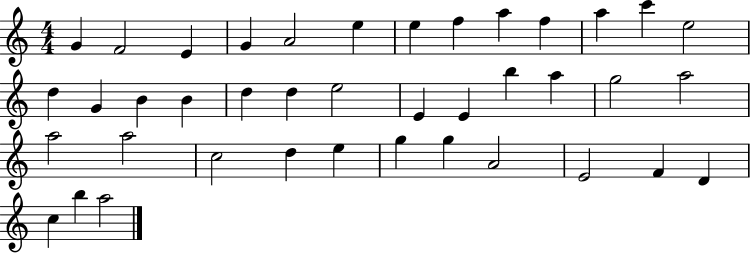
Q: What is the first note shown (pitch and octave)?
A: G4